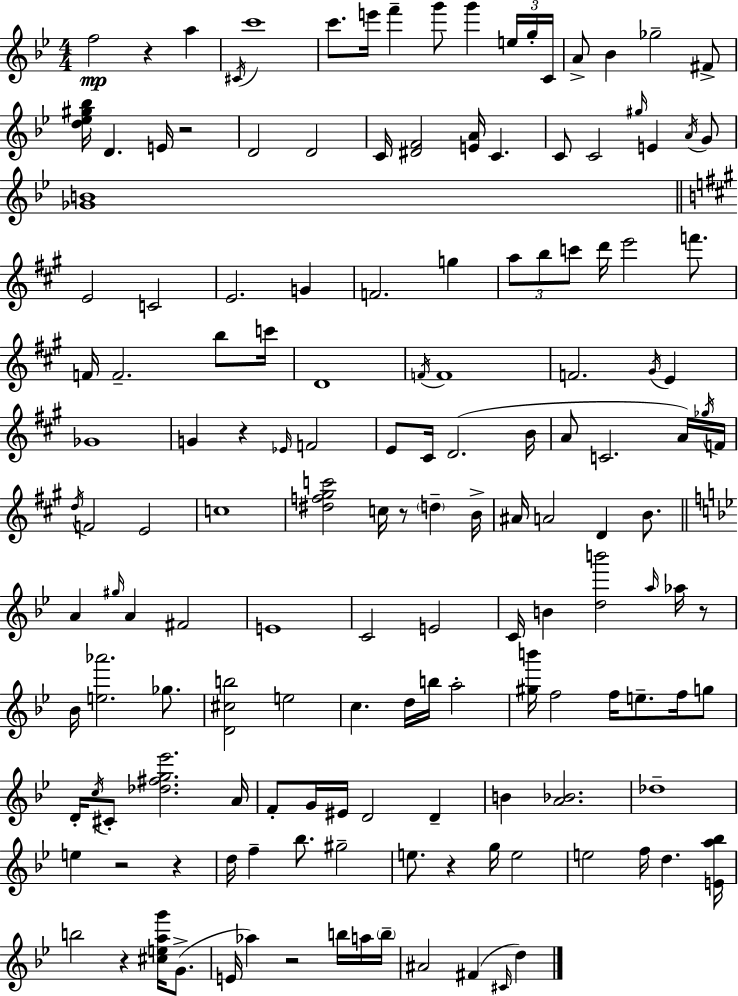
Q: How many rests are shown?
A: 10